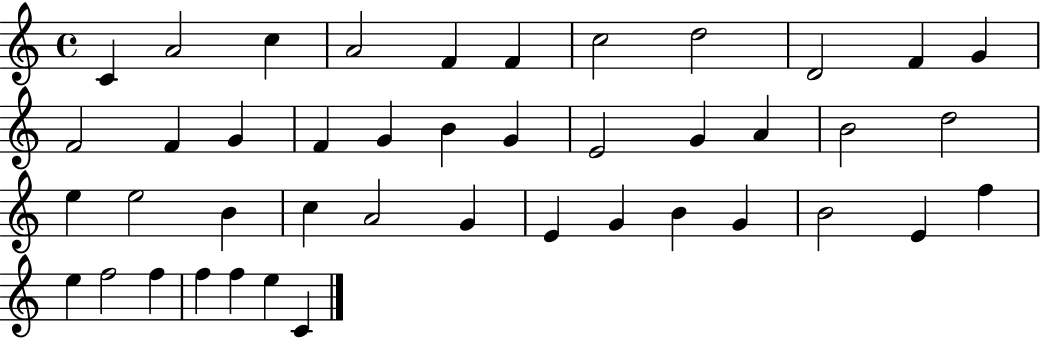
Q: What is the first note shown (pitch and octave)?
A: C4